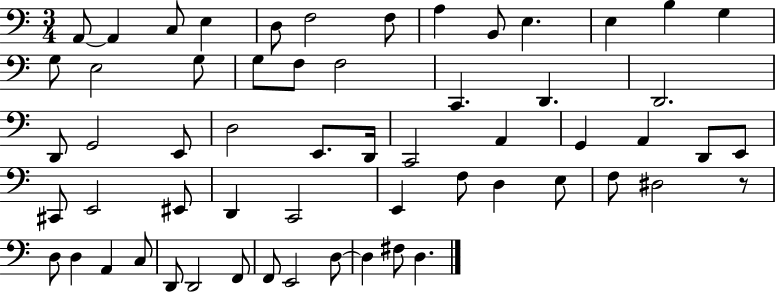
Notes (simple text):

A2/e A2/q C3/e E3/q D3/e F3/h F3/e A3/q B2/e E3/q. E3/q B3/q G3/q G3/e E3/h G3/e G3/e F3/e F3/h C2/q. D2/q. D2/h. D2/e G2/h E2/e D3/h E2/e. D2/s C2/h A2/q G2/q A2/q D2/e E2/e C#2/e E2/h E#2/e D2/q C2/h E2/q F3/e D3/q E3/e F3/e D#3/h R/e D3/e D3/q A2/q C3/e D2/e D2/h F2/e F2/e E2/h D3/e D3/q F#3/e D3/q.